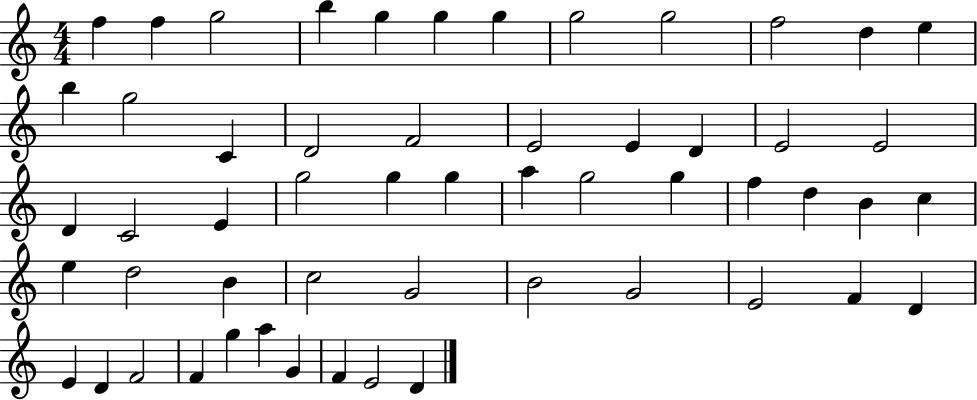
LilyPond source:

{
  \clef treble
  \numericTimeSignature
  \time 4/4
  \key c \major
  f''4 f''4 g''2 | b''4 g''4 g''4 g''4 | g''2 g''2 | f''2 d''4 e''4 | \break b''4 g''2 c'4 | d'2 f'2 | e'2 e'4 d'4 | e'2 e'2 | \break d'4 c'2 e'4 | g''2 g''4 g''4 | a''4 g''2 g''4 | f''4 d''4 b'4 c''4 | \break e''4 d''2 b'4 | c''2 g'2 | b'2 g'2 | e'2 f'4 d'4 | \break e'4 d'4 f'2 | f'4 g''4 a''4 g'4 | f'4 e'2 d'4 | \bar "|."
}